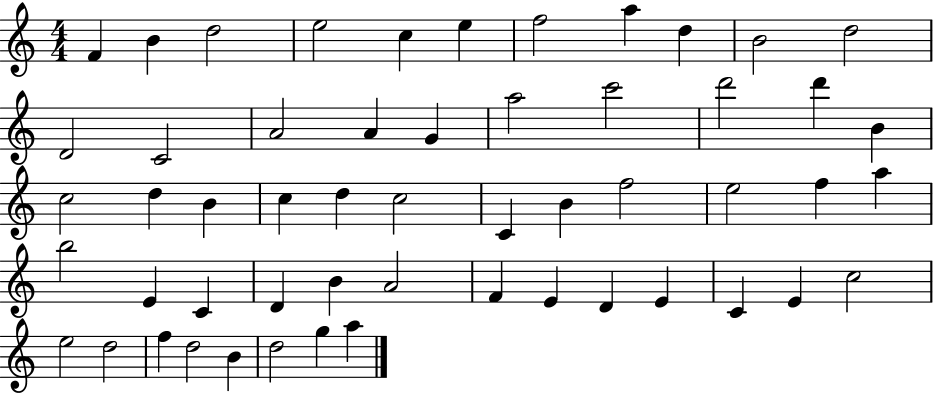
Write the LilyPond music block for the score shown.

{
  \clef treble
  \numericTimeSignature
  \time 4/4
  \key c \major
  f'4 b'4 d''2 | e''2 c''4 e''4 | f''2 a''4 d''4 | b'2 d''2 | \break d'2 c'2 | a'2 a'4 g'4 | a''2 c'''2 | d'''2 d'''4 b'4 | \break c''2 d''4 b'4 | c''4 d''4 c''2 | c'4 b'4 f''2 | e''2 f''4 a''4 | \break b''2 e'4 c'4 | d'4 b'4 a'2 | f'4 e'4 d'4 e'4 | c'4 e'4 c''2 | \break e''2 d''2 | f''4 d''2 b'4 | d''2 g''4 a''4 | \bar "|."
}